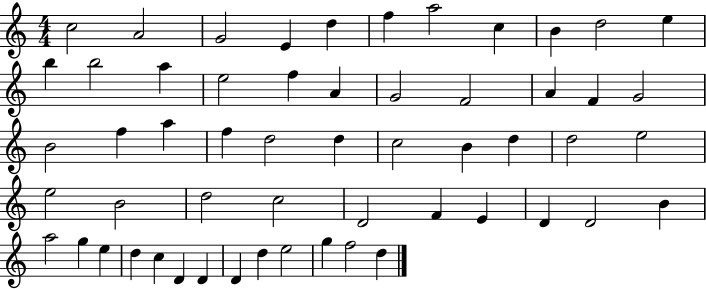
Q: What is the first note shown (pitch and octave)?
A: C5